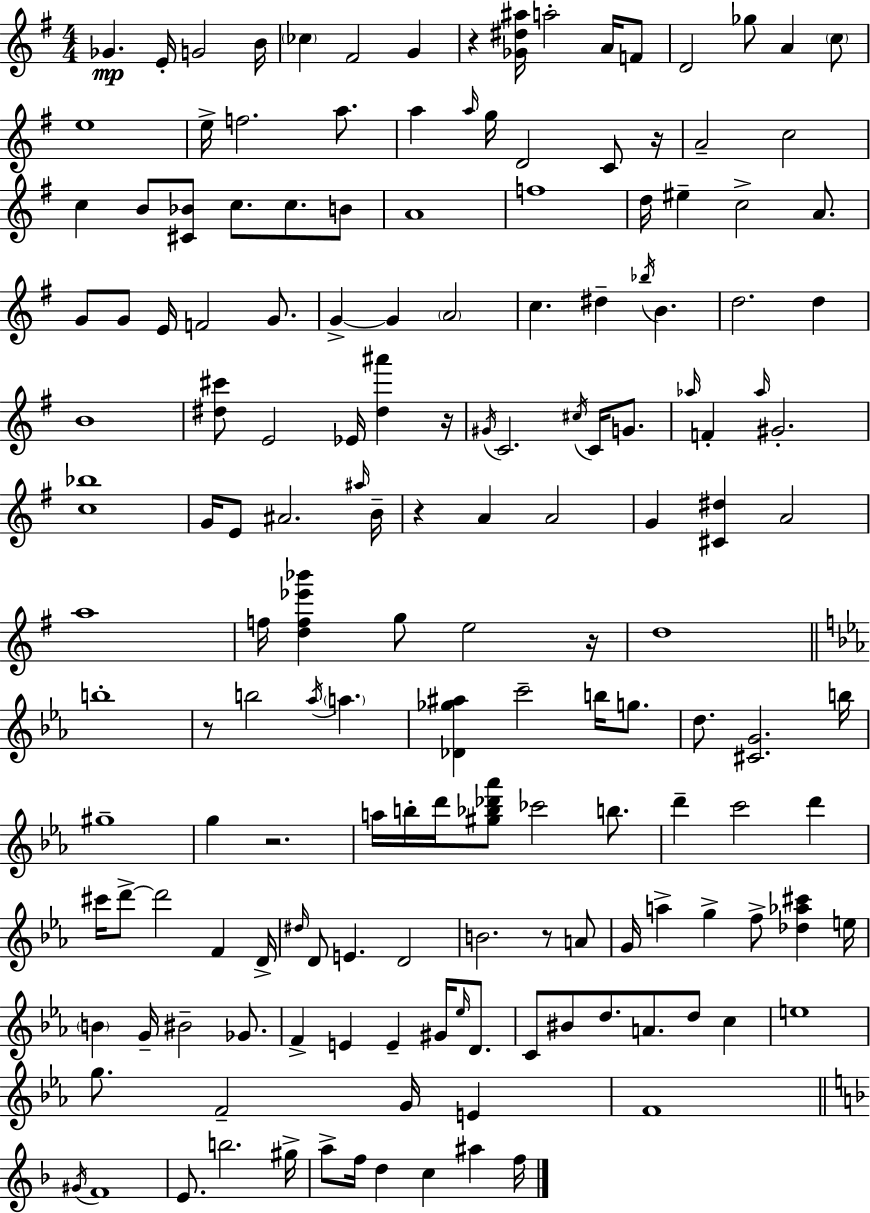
X:1
T:
M:4/4
L:1/8
K:G
!mp!_G3 .E/2 =G4 B/2 | _c2 F4 G2 | z2 [_G^d^a]/2 .=a4 =A/2 =F | D4 _g A2 c |
e8 | !accent!e/2 =f6 a3/2 | a2 {a/2} g/2 D4 C z/2 | !tenuto!A4 c4 |
c2 B [^C_B] =c3/2 =c3/2 =B | A8 | =f8 | d/2 !tenuto!^e2 !accent!c4 A3/2 |
G G E/2 =F4 G3/2 | !accent!G2- G2 A4 | c3 !tenuto!^d2 {/_b/2} =B3 | d6 d2 |
B8 | [^d^c'] E4 _E/2 [^d^a']2 z/2 | {/^G/2} C6 {/^c/2} =C/2 =G3/2 | {_a/2} .=F2 {_a/2} .^G6 |
[c_b]8 | G/2 E ^A6 {^a/2} !tenuto!B/2 | z2 A2 A4 | G2 [^C^d]2 A4 |
a8 | =f/2 [d=f_e'_b']2 g =e4 z/2 | d8 ||
K:Cm
.=b8 | z =b4 {/a/2} =a3 | [_D_g^a]2 !tenuto!c'4 =b/2 =g3/2 | d3/2 [^CG]6 =b/2 |
!tenuto!^g8 | g2 z6 | =a/2 .=b/2 d'/2 [^g_b_d'_a'] _c'4 =b3/2 | !tenuto!d'2 c'4 d'2 |
^c'/2 !accent!d'- d'4 F2 !accent!D/2 | {^d/2} =D =E3 =D4 | =B6 z =A | G/2 !accent!=a2 !accent!g2 !accent!f [_d_a^c']2 =e/2 |
=B2 !tenuto!G/2 !tenuto!^B4 _G3/2 | !accent!F2 =E2 !tenuto!=E2 ^G/2 {_e/2} D3/2 | C ^B d3/2 =A3/2 d c2 | =e8 |
g3/2 !tenuto!F4 G/2 =E2 | F8 ||
K:Dm
{/^G/2} F8 | E3/2 =b6 !accent!^g/2 | !accent!a f/2 d2 c2 ^a2 f/2 |]